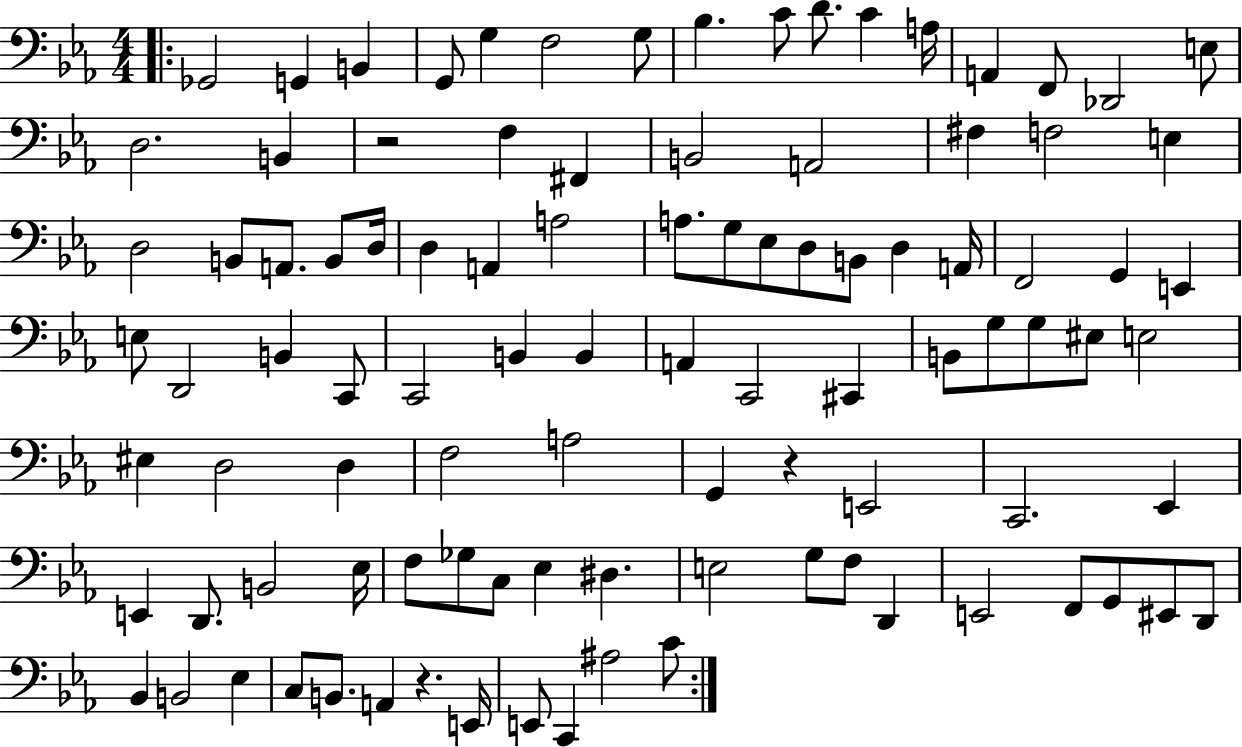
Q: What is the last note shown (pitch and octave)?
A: C4